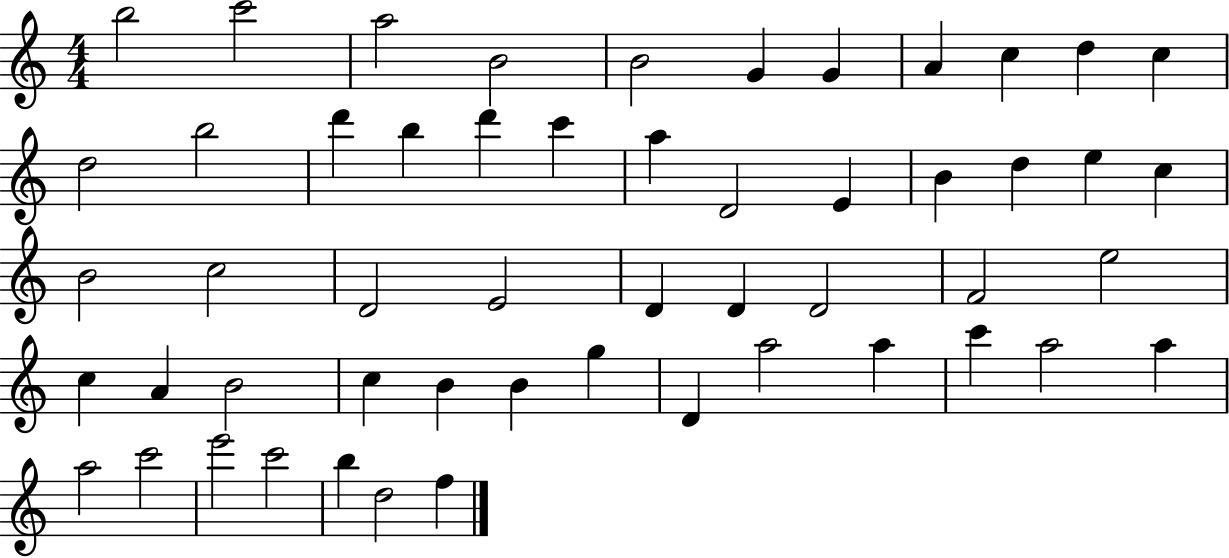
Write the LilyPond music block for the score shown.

{
  \clef treble
  \numericTimeSignature
  \time 4/4
  \key c \major
  b''2 c'''2 | a''2 b'2 | b'2 g'4 g'4 | a'4 c''4 d''4 c''4 | \break d''2 b''2 | d'''4 b''4 d'''4 c'''4 | a''4 d'2 e'4 | b'4 d''4 e''4 c''4 | \break b'2 c''2 | d'2 e'2 | d'4 d'4 d'2 | f'2 e''2 | \break c''4 a'4 b'2 | c''4 b'4 b'4 g''4 | d'4 a''2 a''4 | c'''4 a''2 a''4 | \break a''2 c'''2 | e'''2 c'''2 | b''4 d''2 f''4 | \bar "|."
}